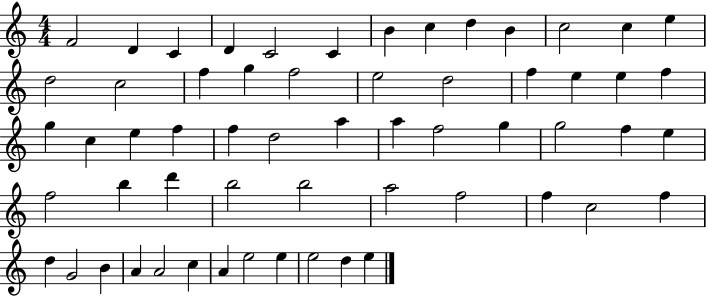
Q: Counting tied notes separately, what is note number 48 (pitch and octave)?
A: D5